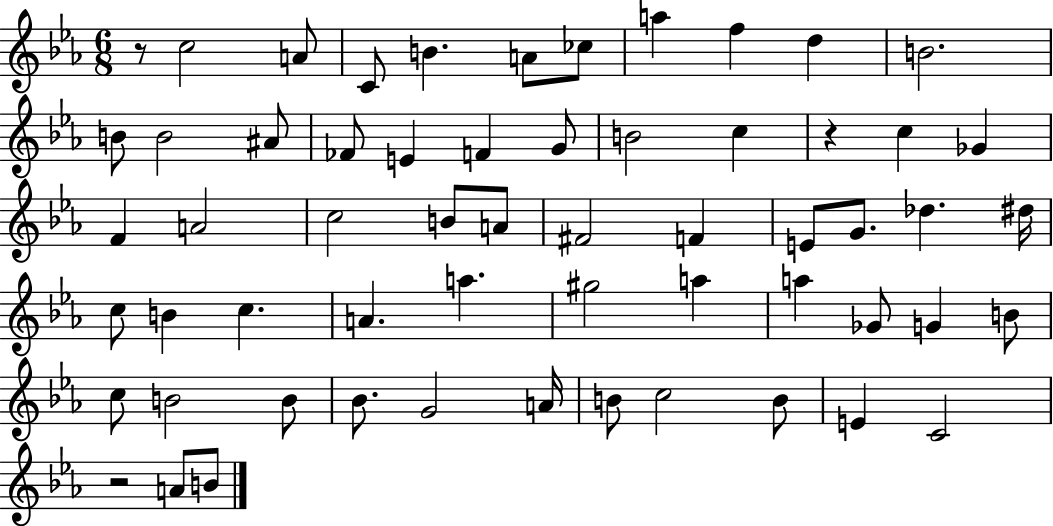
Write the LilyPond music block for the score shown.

{
  \clef treble
  \numericTimeSignature
  \time 6/8
  \key ees \major
  r8 c''2 a'8 | c'8 b'4. a'8 ces''8 | a''4 f''4 d''4 | b'2. | \break b'8 b'2 ais'8 | fes'8 e'4 f'4 g'8 | b'2 c''4 | r4 c''4 ges'4 | \break f'4 a'2 | c''2 b'8 a'8 | fis'2 f'4 | e'8 g'8. des''4. dis''16 | \break c''8 b'4 c''4. | a'4. a''4. | gis''2 a''4 | a''4 ges'8 g'4 b'8 | \break c''8 b'2 b'8 | bes'8. g'2 a'16 | b'8 c''2 b'8 | e'4 c'2 | \break r2 a'8 b'8 | \bar "|."
}